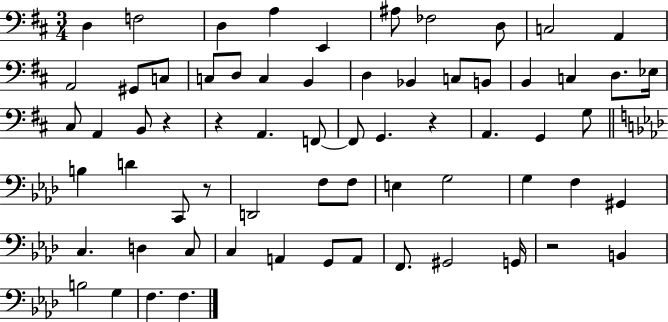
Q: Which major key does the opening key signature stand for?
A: D major